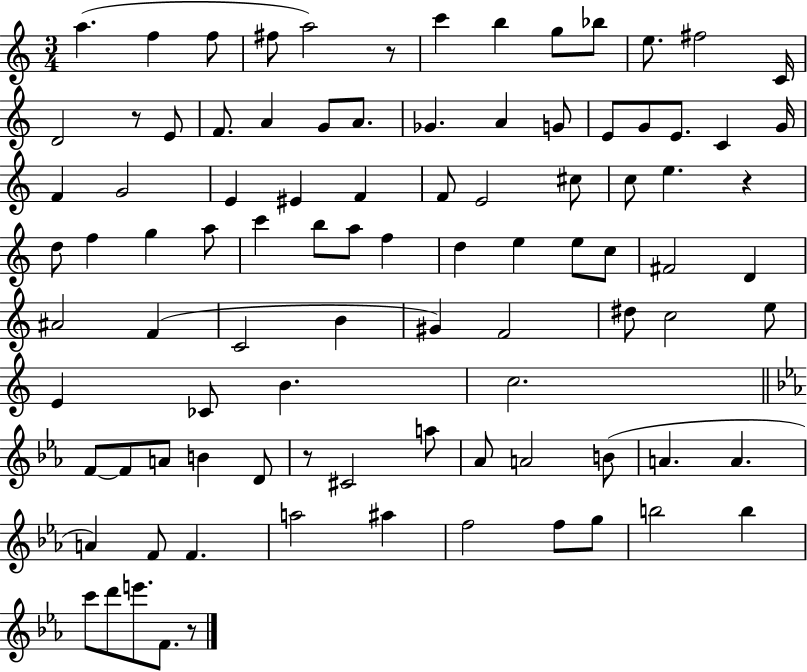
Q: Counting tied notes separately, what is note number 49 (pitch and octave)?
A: F#4